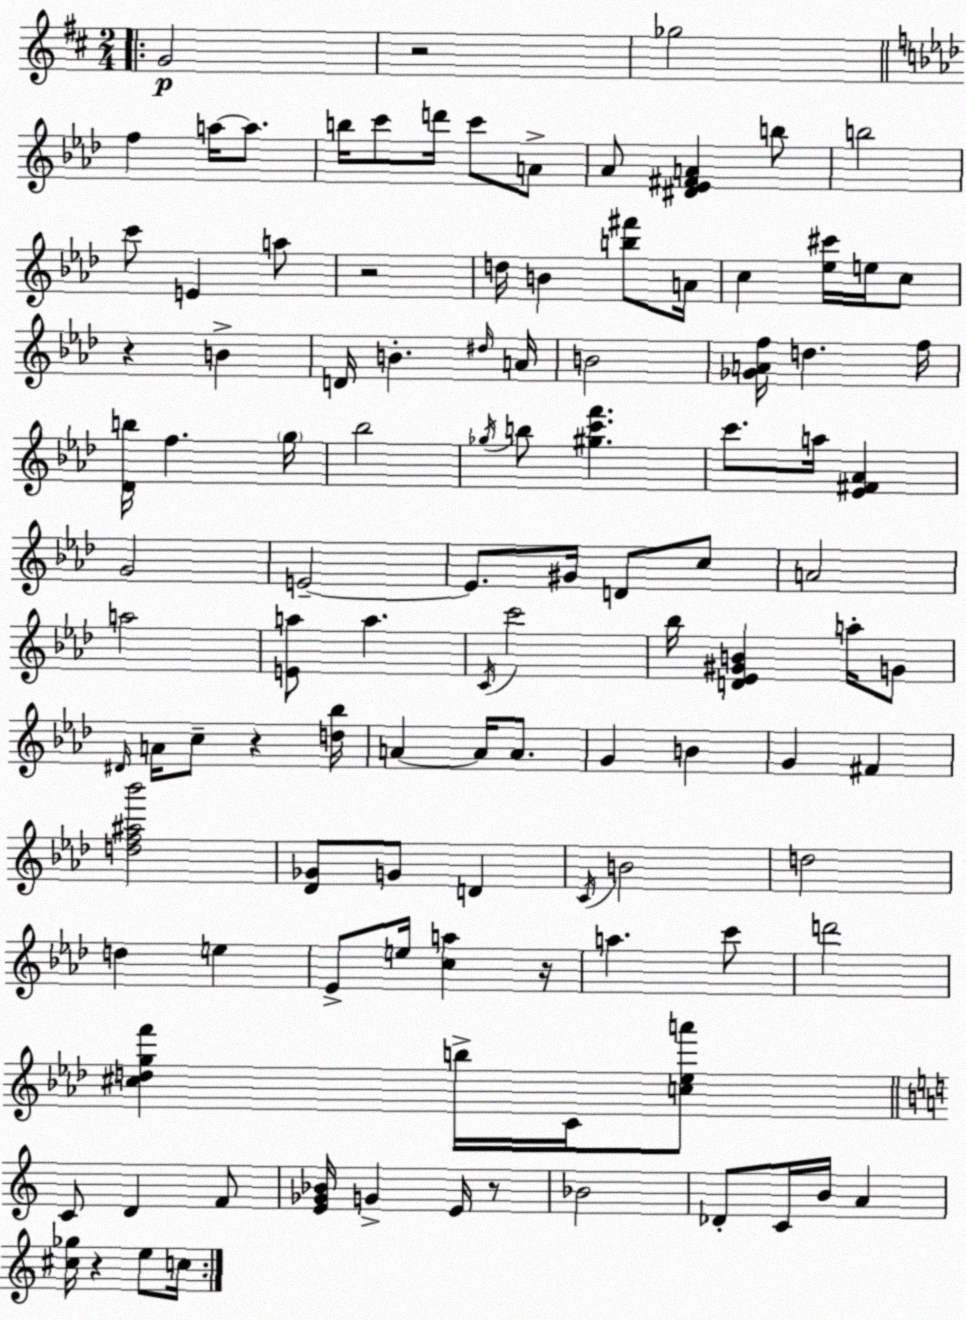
X:1
T:
M:2/4
L:1/8
K:D
|: !p!G4 | z4 | _g4 ||
K:Ab
f2 =a/2- =a3/2 | =b/2 c' =d'/2 c' !accent!=A | A [^DE^F=A]2 =b | =b4 |
c' =E2 =a | z4 | =d/2 =B2 [=b^f'] =A/2 | c2 [e^c']/2 =e/2 =c |
z2 !accent!=B2 | =D/2 .=B3 {^d/2} =A/2 | =B4 | [_G=Af]/2 =d3 f/2 |
[D=b]/2 f3 g/2 | b4 | {/_g/2} =b [^gc'f']3 | c'3/2 =a/2 [E^F_A]2 |
G4 | !tenuto!=E4- | =E3/2 ^G/2 =D c | =A4 |
=a4 | [=E=a] =a3 | {/C/2} c'4 | b/2 [=DE^G=B]2 .=a/2 =G |
{^D/2} =A/2 !tenuto!c z2 [=db]/2 | =A2- =A/2 =A3/2 | G2 =B2 | G2 ^F2 |
[=df^ab']4 | [D_G] =G =D2 | {/C/2} =B4 | =d4 |
=d2 =e2 | !accent!E =e/2 [c=a]2 z/2 | =a3 c' | =d'4 |
[^c=dgf']2 !accent!=b/2 =C/2 [=ce=a'] ||
K:Am
C D2 F | [E_G_B]/2 !accent!=G2 E/2 z | _B4 | ._D C/2 B/2 A2 |
[^c_g]/2 z2 e =c/2 :|